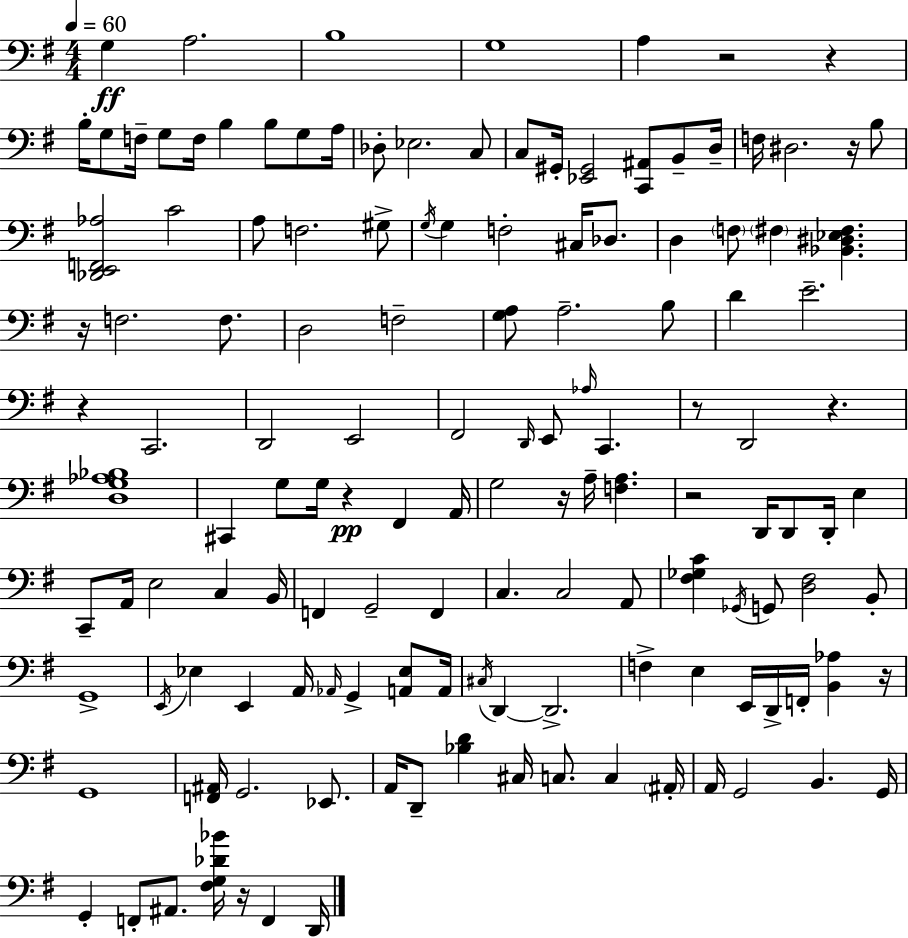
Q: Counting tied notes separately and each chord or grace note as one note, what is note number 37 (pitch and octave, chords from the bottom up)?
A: D3